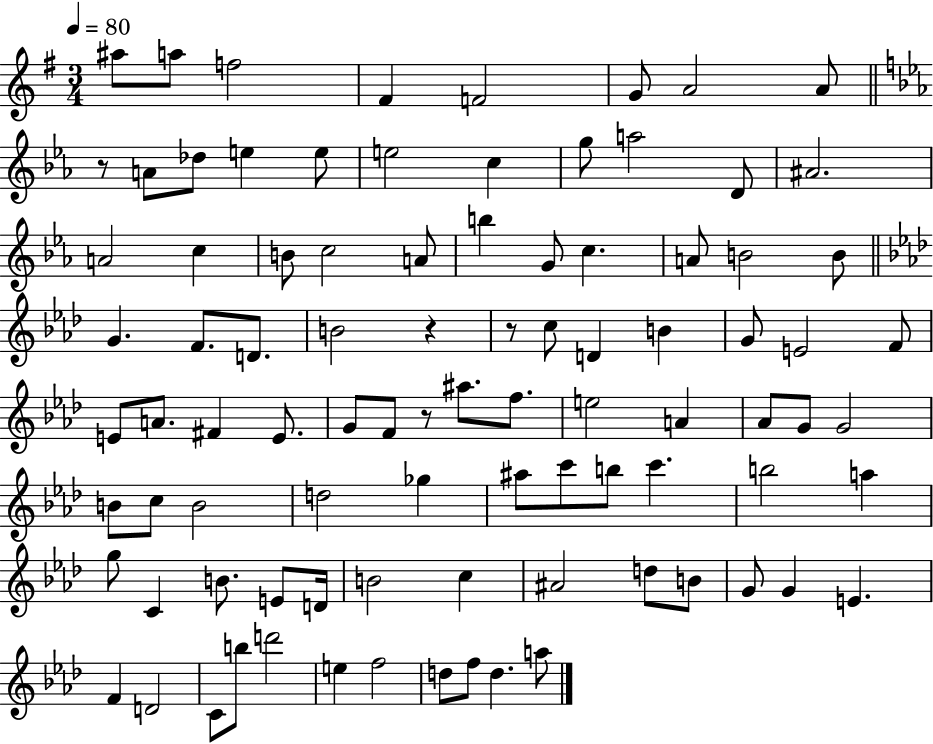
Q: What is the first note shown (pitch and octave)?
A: A#5